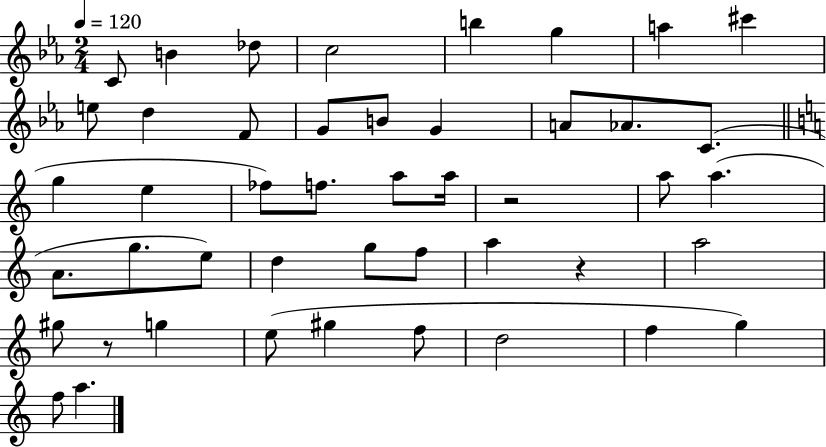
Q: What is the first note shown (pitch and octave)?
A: C4